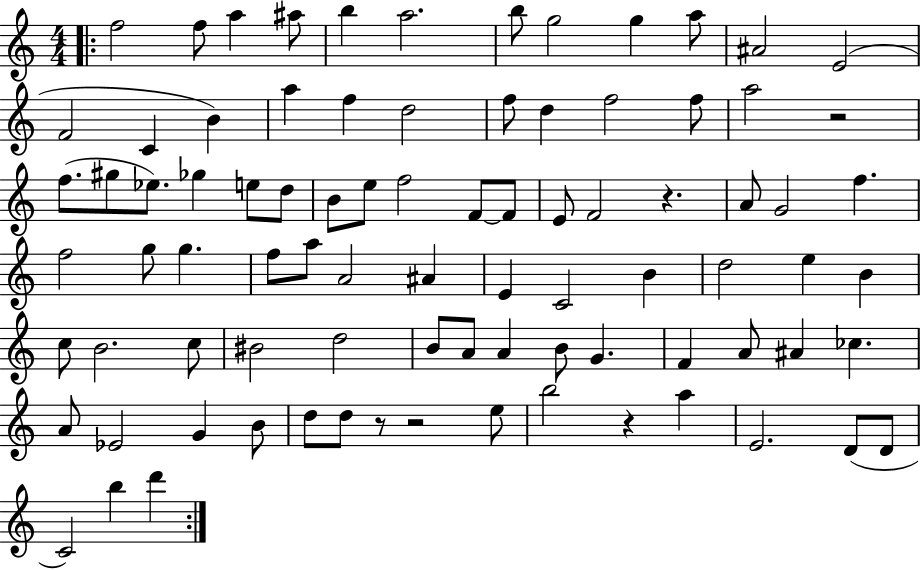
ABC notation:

X:1
T:
M:4/4
L:1/8
K:C
|: f4 f a2 ^a | b2 a6 | b g4 g2 a | ^A4 (E4 |
F4 C2 B2) | a2 f2 d4 | f d2 f4 f | a4 z4 |
(f3/2 ^g _e3/2) _g2 =e d | B e f4 F- F | E F4 z3 | A G4 f3 |
f4 g g3 | f a A4 ^A2 | E2 C4 B2 | d4 e2 B2 |
c B6 c | ^B4 d4 | B A A2 B G3 | F2 A ^A2 _c3 |
A _E4 G2 B | d d z z4 e | b4 z2 a2 | E6 (D D |
C4) b2 d'2 :|